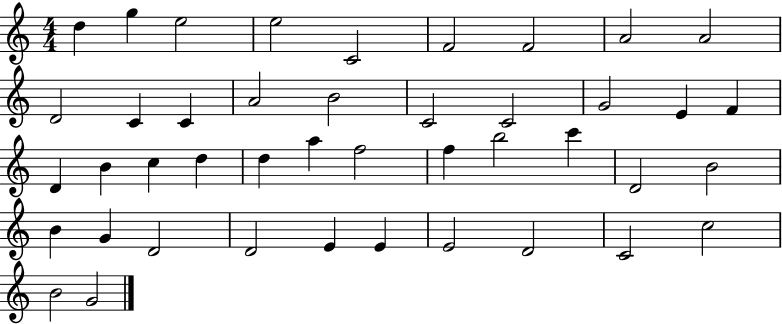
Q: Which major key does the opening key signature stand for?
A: C major